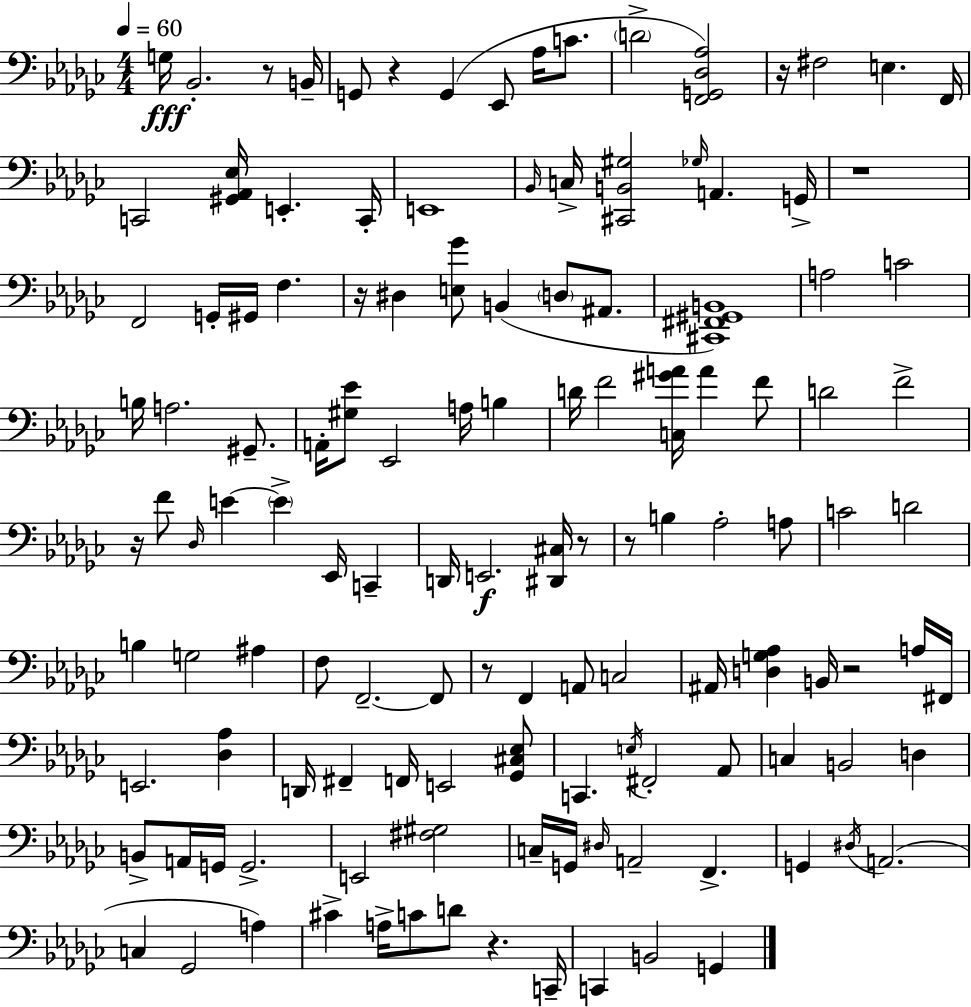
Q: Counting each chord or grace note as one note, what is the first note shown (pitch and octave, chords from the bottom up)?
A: G3